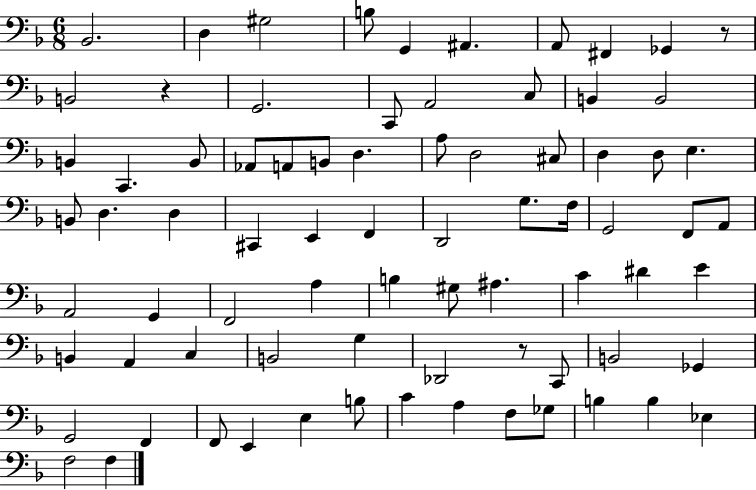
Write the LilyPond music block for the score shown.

{
  \clef bass
  \numericTimeSignature
  \time 6/8
  \key f \major
  bes,2. | d4 gis2 | b8 g,4 ais,4. | a,8 fis,4 ges,4 r8 | \break b,2 r4 | g,2. | c,8 a,2 c8 | b,4 b,2 | \break b,4 c,4. b,8 | aes,8 a,8 b,8 d4. | a8 d2 cis8 | d4 d8 e4. | \break b,8 d4. d4 | cis,4 e,4 f,4 | d,2 g8. f16 | g,2 f,8 a,8 | \break a,2 g,4 | f,2 a4 | b4 gis8 ais4. | c'4 dis'4 e'4 | \break b,4 a,4 c4 | b,2 g4 | des,2 r8 c,8 | b,2 ges,4 | \break g,2 f,4 | f,8 e,4 e4 b8 | c'4 a4 f8 ges8 | b4 b4 ees4 | \break f2 f4 | \bar "|."
}